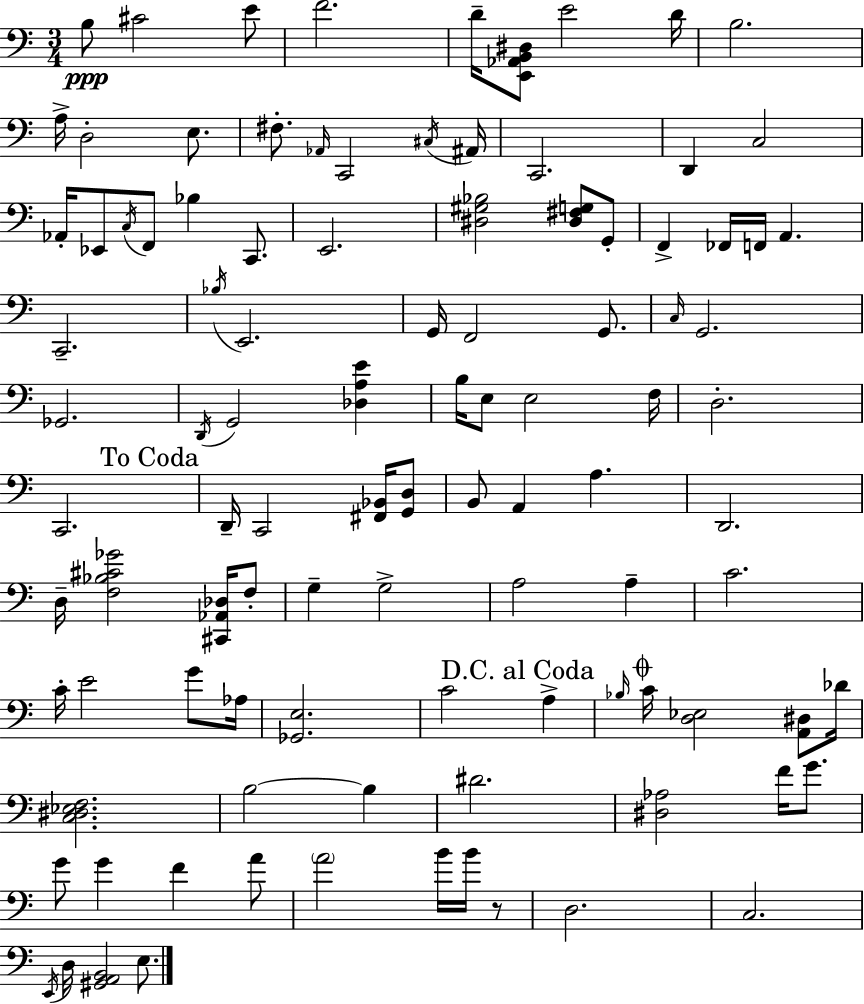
X:1
T:
M:3/4
L:1/8
K:C clef=bass
!ppp!B, ^C4 E | F6 | !tenuto!D/2 [E,,_A,,B,,^D,] E4 =D/2 | B,6 |
!accent!A,/2 .D,4 E,3/2 | .^F,3/2 {_A,,/2} C,,4 {/^C,/2} ^A,,/2 | C,,6 | D,,2 C,4 |
._A,,/2 _E,, {/C,/2} F,, _B,2 C,,3/2 | E,,6 | [^D,^G,_B,]4 [^D,^F,=G,] .=G,, | !accent!F,,2 _F,,/2 =F,,/2 A,,3 |
!tenuto!C,,6 | {/_B,/2} E,,6 | G,,/2 F,,4 G,,3/2 | {C,/2} G,,6 |
_G,,6 | {/D,,/2} G,,4 [_D,A,E]2 | B,/2 E, E,4 F,/2 | .D,6 |
C,,6 "^To Coda"| !tenuto!D,,/2 C,,4 [^F,,_B,,]/2 [G,,D,] | B,, A,,2 A,3 | D,,6 |
!tenuto!D,/2 [F,_B,^C_G]4 [^C,,_A,,_D,]/2 .F, | !tenuto!G,2 !accent!G,4 | A,4 !tenuto!A,2 | C6 |
.C/2 E4 G _A,/2 | [_G,,E,]6 | C4 !accent!A,2 "^D.C. al Coda"| {_B,/2} !coda!C/2 [D,_E,]4 [A,,^D,] _D/2 |
[C,^D,_E,F,]6 | B,4- B,2 | ^D6 | [^D,_A,]4 F/2 G3/2 |
G G2 F2 A | A4 B/2 B/2 z | D,6 | C,6 |
{/E,,/2} D,/2 [^G,,A,,B,,]4 E,3/2 |]